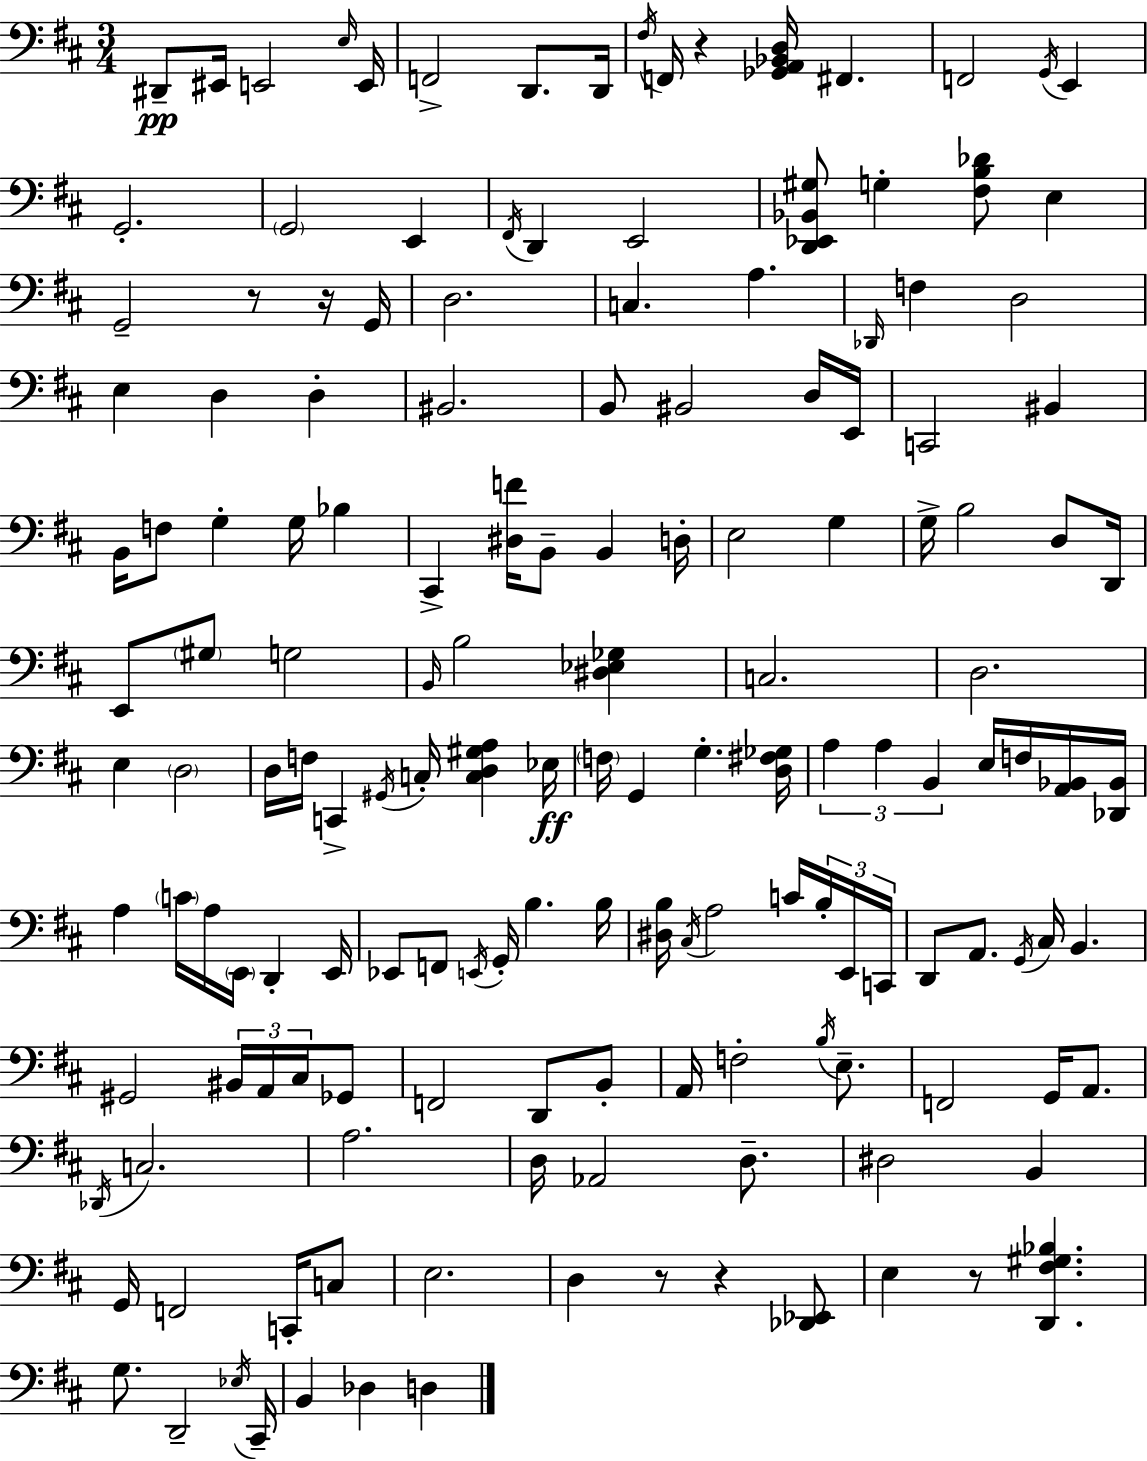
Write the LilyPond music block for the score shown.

{
  \clef bass
  \numericTimeSignature
  \time 3/4
  \key d \major
  dis,8--\pp eis,16 e,2 \grace { e16 } e,16 | f,2-> d,8. d,16 | \acciaccatura { fis16 } f,16 r4 <ges, a, bes, d>16 fis,4. | f,2 \acciaccatura { g,16 } e,4 | \break g,2.-. | \parenthesize g,2 e,4 | \acciaccatura { fis,16 } d,4 e,2 | <d, ees, bes, gis>8 g4-. <fis b des'>8 e4 | \break g,2-- r8 r16 g,16 | d2. | c4. a4. | \grace { des,16 } f4 d2 | \break e4 d4 d4-. | bis,2. | b,8 bis,2 d16 e,16 | c,2 bis,4 | \break b,16 f8 g4-. g16 bes4 | cis,4-> <dis f'>16 b,8-- b,4 d16-. | e2 g4 | g16-> b2 d8 d,16 | \break e,8 \parenthesize gis8 g2 | \grace { b,16 } b2 <dis ees ges>4 | c2. | d2. | \break e4 \parenthesize d2 | d16 f16 c,4-> \acciaccatura { gis,16 } c16-. <c d gis a>4 ees16\ff | \parenthesize f16 g,4 g4.-. <d fis ges>16 | \tuplet 3/2 { a4 a4 b,4 } e16 f16 <a, bes,>16 <des, bes,>16 | \break a4 \parenthesize c'16 a16 \parenthesize e,16 d,4-. e,16 | ees,8 f,8 \acciaccatura { e,16 } g,16-. b4. b16 | <dis b>16 \acciaccatura { cis16 } a2 c'16 \tuplet 3/2 { b16-. e,16 c,16 } | d,8 a,8. \acciaccatura { g,16 } cis16 b,4. | \break gis,2 \tuplet 3/2 { bis,16 a,16 cis16 } ges,8 | f,2 d,8 b,8-. | a,16 f2-. \acciaccatura { b16 } e8.-- | f,2 g,16 a,8. | \break \acciaccatura { des,16 } c2. | a2. | d16 aes,2 d8.-- | dis2 b,4 | \break g,16 f,2 c,16-. c8 | e2. | d4 r8 r4 <des, ees,>8 | e4 r8 <d, fis gis bes>4. | \break g8. d,2-- \acciaccatura { ees16 } cis,16-- | b,4 des4 d4 | \bar "|."
}